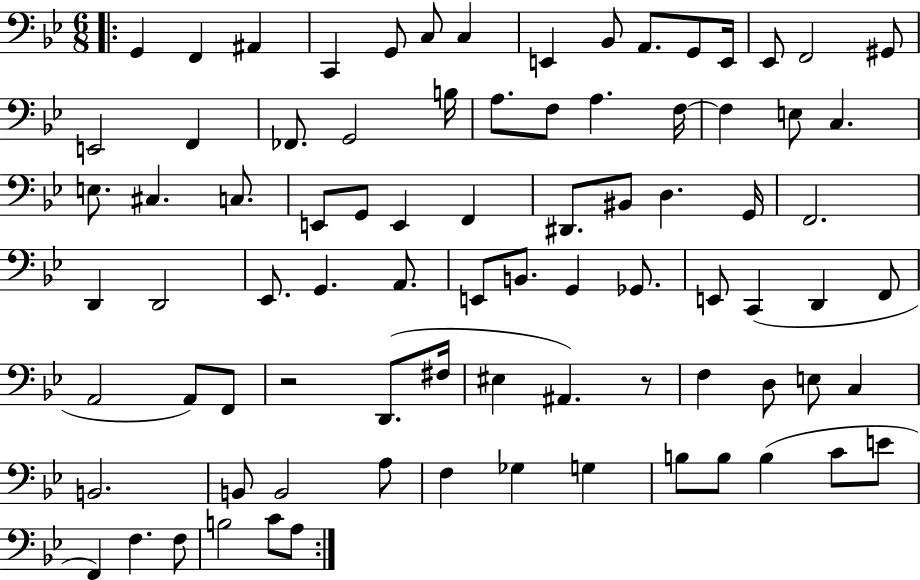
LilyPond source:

{
  \clef bass
  \numericTimeSignature
  \time 6/8
  \key bes \major
  \repeat volta 2 { \bar ".|:" g,4 f,4 ais,4 | c,4 g,8 c8 c4 | e,4 bes,8 a,8. g,8 e,16 | ees,8 f,2 gis,8 | \break e,2 f,4 | fes,8. g,2 b16 | a8. f8 a4. f16~ | f4 e8 c4. | \break e8. cis4. c8. | e,8 g,8 e,4 f,4 | dis,8. bis,8 d4. g,16 | f,2. | \break d,4 d,2 | ees,8. g,4. a,8. | e,8 b,8. g,4 ges,8. | e,8 c,4( d,4 f,8 | \break a,2 a,8) f,8 | r2 d,8.( fis16 | eis4 ais,4.) r8 | f4 d8 e8 c4 | \break b,2. | b,8 b,2 a8 | f4 ges4 g4 | b8 b8 b4( c'8 e'8 | \break f,4) f4. f8 | b2 c'8 a8 | }
}